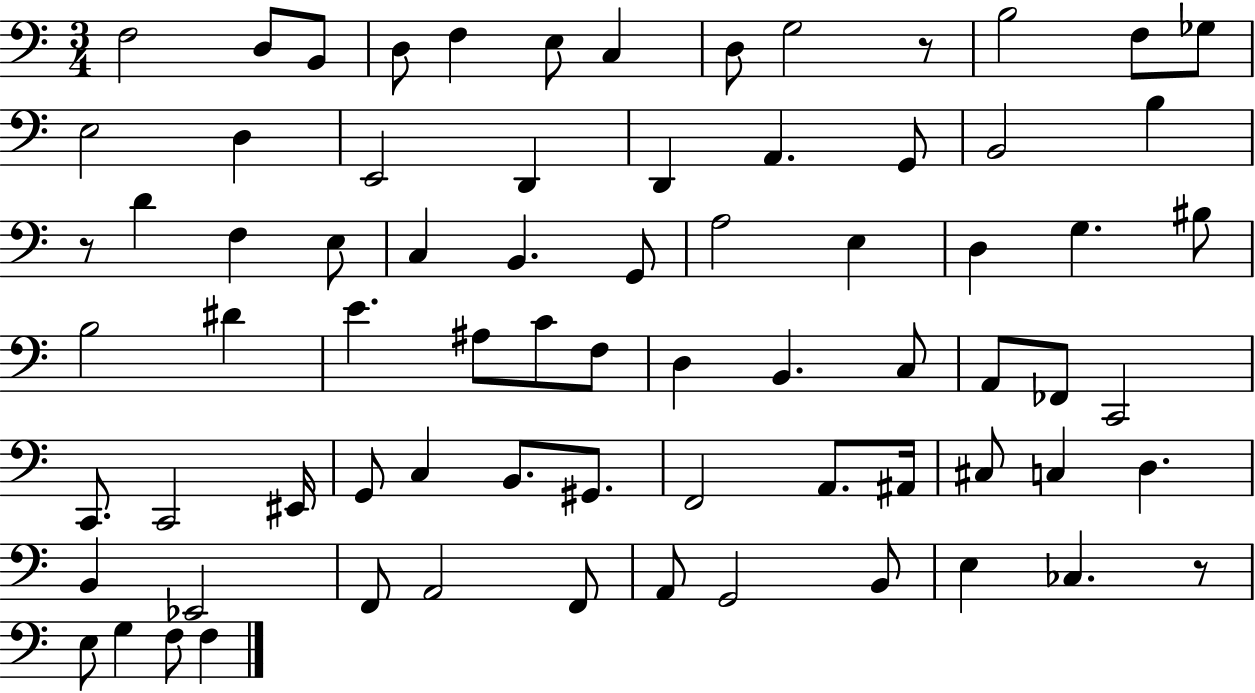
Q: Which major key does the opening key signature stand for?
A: C major